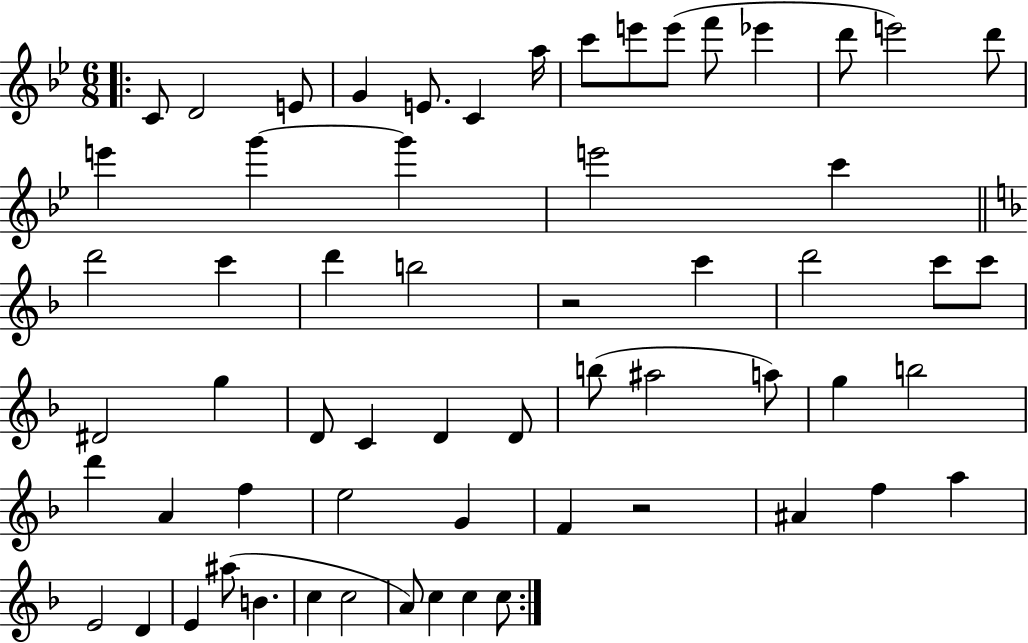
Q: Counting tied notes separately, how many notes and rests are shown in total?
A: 61